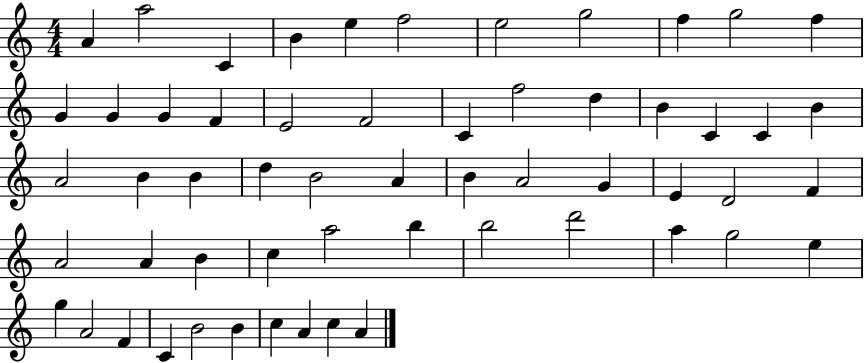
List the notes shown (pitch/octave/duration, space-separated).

A4/q A5/h C4/q B4/q E5/q F5/h E5/h G5/h F5/q G5/h F5/q G4/q G4/q G4/q F4/q E4/h F4/h C4/q F5/h D5/q B4/q C4/q C4/q B4/q A4/h B4/q B4/q D5/q B4/h A4/q B4/q A4/h G4/q E4/q D4/h F4/q A4/h A4/q B4/q C5/q A5/h B5/q B5/h D6/h A5/q G5/h E5/q G5/q A4/h F4/q C4/q B4/h B4/q C5/q A4/q C5/q A4/q